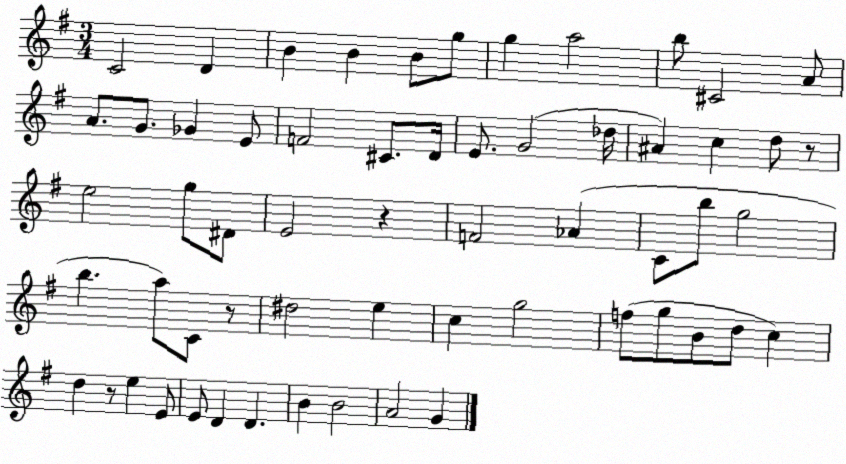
X:1
T:
M:3/4
L:1/8
K:G
C4 D2 | B2 B2 B g | g2 a4 | b ^C4 A |
A3/2 G3/2 _G2 E | =F4 ^C3/2 D/2 | E3/2 (G4 _d/2 | ^A2) c2 d z |
e4 g ^D | E4 z2 | =F4 (_A2 | C b g4 |
b3 a) C z | ^d4 e2 | c2 g4 | (=f g B d c2) |
d2 z e2 E | E D2 D3 | B2 B4 | A4 G2 |]